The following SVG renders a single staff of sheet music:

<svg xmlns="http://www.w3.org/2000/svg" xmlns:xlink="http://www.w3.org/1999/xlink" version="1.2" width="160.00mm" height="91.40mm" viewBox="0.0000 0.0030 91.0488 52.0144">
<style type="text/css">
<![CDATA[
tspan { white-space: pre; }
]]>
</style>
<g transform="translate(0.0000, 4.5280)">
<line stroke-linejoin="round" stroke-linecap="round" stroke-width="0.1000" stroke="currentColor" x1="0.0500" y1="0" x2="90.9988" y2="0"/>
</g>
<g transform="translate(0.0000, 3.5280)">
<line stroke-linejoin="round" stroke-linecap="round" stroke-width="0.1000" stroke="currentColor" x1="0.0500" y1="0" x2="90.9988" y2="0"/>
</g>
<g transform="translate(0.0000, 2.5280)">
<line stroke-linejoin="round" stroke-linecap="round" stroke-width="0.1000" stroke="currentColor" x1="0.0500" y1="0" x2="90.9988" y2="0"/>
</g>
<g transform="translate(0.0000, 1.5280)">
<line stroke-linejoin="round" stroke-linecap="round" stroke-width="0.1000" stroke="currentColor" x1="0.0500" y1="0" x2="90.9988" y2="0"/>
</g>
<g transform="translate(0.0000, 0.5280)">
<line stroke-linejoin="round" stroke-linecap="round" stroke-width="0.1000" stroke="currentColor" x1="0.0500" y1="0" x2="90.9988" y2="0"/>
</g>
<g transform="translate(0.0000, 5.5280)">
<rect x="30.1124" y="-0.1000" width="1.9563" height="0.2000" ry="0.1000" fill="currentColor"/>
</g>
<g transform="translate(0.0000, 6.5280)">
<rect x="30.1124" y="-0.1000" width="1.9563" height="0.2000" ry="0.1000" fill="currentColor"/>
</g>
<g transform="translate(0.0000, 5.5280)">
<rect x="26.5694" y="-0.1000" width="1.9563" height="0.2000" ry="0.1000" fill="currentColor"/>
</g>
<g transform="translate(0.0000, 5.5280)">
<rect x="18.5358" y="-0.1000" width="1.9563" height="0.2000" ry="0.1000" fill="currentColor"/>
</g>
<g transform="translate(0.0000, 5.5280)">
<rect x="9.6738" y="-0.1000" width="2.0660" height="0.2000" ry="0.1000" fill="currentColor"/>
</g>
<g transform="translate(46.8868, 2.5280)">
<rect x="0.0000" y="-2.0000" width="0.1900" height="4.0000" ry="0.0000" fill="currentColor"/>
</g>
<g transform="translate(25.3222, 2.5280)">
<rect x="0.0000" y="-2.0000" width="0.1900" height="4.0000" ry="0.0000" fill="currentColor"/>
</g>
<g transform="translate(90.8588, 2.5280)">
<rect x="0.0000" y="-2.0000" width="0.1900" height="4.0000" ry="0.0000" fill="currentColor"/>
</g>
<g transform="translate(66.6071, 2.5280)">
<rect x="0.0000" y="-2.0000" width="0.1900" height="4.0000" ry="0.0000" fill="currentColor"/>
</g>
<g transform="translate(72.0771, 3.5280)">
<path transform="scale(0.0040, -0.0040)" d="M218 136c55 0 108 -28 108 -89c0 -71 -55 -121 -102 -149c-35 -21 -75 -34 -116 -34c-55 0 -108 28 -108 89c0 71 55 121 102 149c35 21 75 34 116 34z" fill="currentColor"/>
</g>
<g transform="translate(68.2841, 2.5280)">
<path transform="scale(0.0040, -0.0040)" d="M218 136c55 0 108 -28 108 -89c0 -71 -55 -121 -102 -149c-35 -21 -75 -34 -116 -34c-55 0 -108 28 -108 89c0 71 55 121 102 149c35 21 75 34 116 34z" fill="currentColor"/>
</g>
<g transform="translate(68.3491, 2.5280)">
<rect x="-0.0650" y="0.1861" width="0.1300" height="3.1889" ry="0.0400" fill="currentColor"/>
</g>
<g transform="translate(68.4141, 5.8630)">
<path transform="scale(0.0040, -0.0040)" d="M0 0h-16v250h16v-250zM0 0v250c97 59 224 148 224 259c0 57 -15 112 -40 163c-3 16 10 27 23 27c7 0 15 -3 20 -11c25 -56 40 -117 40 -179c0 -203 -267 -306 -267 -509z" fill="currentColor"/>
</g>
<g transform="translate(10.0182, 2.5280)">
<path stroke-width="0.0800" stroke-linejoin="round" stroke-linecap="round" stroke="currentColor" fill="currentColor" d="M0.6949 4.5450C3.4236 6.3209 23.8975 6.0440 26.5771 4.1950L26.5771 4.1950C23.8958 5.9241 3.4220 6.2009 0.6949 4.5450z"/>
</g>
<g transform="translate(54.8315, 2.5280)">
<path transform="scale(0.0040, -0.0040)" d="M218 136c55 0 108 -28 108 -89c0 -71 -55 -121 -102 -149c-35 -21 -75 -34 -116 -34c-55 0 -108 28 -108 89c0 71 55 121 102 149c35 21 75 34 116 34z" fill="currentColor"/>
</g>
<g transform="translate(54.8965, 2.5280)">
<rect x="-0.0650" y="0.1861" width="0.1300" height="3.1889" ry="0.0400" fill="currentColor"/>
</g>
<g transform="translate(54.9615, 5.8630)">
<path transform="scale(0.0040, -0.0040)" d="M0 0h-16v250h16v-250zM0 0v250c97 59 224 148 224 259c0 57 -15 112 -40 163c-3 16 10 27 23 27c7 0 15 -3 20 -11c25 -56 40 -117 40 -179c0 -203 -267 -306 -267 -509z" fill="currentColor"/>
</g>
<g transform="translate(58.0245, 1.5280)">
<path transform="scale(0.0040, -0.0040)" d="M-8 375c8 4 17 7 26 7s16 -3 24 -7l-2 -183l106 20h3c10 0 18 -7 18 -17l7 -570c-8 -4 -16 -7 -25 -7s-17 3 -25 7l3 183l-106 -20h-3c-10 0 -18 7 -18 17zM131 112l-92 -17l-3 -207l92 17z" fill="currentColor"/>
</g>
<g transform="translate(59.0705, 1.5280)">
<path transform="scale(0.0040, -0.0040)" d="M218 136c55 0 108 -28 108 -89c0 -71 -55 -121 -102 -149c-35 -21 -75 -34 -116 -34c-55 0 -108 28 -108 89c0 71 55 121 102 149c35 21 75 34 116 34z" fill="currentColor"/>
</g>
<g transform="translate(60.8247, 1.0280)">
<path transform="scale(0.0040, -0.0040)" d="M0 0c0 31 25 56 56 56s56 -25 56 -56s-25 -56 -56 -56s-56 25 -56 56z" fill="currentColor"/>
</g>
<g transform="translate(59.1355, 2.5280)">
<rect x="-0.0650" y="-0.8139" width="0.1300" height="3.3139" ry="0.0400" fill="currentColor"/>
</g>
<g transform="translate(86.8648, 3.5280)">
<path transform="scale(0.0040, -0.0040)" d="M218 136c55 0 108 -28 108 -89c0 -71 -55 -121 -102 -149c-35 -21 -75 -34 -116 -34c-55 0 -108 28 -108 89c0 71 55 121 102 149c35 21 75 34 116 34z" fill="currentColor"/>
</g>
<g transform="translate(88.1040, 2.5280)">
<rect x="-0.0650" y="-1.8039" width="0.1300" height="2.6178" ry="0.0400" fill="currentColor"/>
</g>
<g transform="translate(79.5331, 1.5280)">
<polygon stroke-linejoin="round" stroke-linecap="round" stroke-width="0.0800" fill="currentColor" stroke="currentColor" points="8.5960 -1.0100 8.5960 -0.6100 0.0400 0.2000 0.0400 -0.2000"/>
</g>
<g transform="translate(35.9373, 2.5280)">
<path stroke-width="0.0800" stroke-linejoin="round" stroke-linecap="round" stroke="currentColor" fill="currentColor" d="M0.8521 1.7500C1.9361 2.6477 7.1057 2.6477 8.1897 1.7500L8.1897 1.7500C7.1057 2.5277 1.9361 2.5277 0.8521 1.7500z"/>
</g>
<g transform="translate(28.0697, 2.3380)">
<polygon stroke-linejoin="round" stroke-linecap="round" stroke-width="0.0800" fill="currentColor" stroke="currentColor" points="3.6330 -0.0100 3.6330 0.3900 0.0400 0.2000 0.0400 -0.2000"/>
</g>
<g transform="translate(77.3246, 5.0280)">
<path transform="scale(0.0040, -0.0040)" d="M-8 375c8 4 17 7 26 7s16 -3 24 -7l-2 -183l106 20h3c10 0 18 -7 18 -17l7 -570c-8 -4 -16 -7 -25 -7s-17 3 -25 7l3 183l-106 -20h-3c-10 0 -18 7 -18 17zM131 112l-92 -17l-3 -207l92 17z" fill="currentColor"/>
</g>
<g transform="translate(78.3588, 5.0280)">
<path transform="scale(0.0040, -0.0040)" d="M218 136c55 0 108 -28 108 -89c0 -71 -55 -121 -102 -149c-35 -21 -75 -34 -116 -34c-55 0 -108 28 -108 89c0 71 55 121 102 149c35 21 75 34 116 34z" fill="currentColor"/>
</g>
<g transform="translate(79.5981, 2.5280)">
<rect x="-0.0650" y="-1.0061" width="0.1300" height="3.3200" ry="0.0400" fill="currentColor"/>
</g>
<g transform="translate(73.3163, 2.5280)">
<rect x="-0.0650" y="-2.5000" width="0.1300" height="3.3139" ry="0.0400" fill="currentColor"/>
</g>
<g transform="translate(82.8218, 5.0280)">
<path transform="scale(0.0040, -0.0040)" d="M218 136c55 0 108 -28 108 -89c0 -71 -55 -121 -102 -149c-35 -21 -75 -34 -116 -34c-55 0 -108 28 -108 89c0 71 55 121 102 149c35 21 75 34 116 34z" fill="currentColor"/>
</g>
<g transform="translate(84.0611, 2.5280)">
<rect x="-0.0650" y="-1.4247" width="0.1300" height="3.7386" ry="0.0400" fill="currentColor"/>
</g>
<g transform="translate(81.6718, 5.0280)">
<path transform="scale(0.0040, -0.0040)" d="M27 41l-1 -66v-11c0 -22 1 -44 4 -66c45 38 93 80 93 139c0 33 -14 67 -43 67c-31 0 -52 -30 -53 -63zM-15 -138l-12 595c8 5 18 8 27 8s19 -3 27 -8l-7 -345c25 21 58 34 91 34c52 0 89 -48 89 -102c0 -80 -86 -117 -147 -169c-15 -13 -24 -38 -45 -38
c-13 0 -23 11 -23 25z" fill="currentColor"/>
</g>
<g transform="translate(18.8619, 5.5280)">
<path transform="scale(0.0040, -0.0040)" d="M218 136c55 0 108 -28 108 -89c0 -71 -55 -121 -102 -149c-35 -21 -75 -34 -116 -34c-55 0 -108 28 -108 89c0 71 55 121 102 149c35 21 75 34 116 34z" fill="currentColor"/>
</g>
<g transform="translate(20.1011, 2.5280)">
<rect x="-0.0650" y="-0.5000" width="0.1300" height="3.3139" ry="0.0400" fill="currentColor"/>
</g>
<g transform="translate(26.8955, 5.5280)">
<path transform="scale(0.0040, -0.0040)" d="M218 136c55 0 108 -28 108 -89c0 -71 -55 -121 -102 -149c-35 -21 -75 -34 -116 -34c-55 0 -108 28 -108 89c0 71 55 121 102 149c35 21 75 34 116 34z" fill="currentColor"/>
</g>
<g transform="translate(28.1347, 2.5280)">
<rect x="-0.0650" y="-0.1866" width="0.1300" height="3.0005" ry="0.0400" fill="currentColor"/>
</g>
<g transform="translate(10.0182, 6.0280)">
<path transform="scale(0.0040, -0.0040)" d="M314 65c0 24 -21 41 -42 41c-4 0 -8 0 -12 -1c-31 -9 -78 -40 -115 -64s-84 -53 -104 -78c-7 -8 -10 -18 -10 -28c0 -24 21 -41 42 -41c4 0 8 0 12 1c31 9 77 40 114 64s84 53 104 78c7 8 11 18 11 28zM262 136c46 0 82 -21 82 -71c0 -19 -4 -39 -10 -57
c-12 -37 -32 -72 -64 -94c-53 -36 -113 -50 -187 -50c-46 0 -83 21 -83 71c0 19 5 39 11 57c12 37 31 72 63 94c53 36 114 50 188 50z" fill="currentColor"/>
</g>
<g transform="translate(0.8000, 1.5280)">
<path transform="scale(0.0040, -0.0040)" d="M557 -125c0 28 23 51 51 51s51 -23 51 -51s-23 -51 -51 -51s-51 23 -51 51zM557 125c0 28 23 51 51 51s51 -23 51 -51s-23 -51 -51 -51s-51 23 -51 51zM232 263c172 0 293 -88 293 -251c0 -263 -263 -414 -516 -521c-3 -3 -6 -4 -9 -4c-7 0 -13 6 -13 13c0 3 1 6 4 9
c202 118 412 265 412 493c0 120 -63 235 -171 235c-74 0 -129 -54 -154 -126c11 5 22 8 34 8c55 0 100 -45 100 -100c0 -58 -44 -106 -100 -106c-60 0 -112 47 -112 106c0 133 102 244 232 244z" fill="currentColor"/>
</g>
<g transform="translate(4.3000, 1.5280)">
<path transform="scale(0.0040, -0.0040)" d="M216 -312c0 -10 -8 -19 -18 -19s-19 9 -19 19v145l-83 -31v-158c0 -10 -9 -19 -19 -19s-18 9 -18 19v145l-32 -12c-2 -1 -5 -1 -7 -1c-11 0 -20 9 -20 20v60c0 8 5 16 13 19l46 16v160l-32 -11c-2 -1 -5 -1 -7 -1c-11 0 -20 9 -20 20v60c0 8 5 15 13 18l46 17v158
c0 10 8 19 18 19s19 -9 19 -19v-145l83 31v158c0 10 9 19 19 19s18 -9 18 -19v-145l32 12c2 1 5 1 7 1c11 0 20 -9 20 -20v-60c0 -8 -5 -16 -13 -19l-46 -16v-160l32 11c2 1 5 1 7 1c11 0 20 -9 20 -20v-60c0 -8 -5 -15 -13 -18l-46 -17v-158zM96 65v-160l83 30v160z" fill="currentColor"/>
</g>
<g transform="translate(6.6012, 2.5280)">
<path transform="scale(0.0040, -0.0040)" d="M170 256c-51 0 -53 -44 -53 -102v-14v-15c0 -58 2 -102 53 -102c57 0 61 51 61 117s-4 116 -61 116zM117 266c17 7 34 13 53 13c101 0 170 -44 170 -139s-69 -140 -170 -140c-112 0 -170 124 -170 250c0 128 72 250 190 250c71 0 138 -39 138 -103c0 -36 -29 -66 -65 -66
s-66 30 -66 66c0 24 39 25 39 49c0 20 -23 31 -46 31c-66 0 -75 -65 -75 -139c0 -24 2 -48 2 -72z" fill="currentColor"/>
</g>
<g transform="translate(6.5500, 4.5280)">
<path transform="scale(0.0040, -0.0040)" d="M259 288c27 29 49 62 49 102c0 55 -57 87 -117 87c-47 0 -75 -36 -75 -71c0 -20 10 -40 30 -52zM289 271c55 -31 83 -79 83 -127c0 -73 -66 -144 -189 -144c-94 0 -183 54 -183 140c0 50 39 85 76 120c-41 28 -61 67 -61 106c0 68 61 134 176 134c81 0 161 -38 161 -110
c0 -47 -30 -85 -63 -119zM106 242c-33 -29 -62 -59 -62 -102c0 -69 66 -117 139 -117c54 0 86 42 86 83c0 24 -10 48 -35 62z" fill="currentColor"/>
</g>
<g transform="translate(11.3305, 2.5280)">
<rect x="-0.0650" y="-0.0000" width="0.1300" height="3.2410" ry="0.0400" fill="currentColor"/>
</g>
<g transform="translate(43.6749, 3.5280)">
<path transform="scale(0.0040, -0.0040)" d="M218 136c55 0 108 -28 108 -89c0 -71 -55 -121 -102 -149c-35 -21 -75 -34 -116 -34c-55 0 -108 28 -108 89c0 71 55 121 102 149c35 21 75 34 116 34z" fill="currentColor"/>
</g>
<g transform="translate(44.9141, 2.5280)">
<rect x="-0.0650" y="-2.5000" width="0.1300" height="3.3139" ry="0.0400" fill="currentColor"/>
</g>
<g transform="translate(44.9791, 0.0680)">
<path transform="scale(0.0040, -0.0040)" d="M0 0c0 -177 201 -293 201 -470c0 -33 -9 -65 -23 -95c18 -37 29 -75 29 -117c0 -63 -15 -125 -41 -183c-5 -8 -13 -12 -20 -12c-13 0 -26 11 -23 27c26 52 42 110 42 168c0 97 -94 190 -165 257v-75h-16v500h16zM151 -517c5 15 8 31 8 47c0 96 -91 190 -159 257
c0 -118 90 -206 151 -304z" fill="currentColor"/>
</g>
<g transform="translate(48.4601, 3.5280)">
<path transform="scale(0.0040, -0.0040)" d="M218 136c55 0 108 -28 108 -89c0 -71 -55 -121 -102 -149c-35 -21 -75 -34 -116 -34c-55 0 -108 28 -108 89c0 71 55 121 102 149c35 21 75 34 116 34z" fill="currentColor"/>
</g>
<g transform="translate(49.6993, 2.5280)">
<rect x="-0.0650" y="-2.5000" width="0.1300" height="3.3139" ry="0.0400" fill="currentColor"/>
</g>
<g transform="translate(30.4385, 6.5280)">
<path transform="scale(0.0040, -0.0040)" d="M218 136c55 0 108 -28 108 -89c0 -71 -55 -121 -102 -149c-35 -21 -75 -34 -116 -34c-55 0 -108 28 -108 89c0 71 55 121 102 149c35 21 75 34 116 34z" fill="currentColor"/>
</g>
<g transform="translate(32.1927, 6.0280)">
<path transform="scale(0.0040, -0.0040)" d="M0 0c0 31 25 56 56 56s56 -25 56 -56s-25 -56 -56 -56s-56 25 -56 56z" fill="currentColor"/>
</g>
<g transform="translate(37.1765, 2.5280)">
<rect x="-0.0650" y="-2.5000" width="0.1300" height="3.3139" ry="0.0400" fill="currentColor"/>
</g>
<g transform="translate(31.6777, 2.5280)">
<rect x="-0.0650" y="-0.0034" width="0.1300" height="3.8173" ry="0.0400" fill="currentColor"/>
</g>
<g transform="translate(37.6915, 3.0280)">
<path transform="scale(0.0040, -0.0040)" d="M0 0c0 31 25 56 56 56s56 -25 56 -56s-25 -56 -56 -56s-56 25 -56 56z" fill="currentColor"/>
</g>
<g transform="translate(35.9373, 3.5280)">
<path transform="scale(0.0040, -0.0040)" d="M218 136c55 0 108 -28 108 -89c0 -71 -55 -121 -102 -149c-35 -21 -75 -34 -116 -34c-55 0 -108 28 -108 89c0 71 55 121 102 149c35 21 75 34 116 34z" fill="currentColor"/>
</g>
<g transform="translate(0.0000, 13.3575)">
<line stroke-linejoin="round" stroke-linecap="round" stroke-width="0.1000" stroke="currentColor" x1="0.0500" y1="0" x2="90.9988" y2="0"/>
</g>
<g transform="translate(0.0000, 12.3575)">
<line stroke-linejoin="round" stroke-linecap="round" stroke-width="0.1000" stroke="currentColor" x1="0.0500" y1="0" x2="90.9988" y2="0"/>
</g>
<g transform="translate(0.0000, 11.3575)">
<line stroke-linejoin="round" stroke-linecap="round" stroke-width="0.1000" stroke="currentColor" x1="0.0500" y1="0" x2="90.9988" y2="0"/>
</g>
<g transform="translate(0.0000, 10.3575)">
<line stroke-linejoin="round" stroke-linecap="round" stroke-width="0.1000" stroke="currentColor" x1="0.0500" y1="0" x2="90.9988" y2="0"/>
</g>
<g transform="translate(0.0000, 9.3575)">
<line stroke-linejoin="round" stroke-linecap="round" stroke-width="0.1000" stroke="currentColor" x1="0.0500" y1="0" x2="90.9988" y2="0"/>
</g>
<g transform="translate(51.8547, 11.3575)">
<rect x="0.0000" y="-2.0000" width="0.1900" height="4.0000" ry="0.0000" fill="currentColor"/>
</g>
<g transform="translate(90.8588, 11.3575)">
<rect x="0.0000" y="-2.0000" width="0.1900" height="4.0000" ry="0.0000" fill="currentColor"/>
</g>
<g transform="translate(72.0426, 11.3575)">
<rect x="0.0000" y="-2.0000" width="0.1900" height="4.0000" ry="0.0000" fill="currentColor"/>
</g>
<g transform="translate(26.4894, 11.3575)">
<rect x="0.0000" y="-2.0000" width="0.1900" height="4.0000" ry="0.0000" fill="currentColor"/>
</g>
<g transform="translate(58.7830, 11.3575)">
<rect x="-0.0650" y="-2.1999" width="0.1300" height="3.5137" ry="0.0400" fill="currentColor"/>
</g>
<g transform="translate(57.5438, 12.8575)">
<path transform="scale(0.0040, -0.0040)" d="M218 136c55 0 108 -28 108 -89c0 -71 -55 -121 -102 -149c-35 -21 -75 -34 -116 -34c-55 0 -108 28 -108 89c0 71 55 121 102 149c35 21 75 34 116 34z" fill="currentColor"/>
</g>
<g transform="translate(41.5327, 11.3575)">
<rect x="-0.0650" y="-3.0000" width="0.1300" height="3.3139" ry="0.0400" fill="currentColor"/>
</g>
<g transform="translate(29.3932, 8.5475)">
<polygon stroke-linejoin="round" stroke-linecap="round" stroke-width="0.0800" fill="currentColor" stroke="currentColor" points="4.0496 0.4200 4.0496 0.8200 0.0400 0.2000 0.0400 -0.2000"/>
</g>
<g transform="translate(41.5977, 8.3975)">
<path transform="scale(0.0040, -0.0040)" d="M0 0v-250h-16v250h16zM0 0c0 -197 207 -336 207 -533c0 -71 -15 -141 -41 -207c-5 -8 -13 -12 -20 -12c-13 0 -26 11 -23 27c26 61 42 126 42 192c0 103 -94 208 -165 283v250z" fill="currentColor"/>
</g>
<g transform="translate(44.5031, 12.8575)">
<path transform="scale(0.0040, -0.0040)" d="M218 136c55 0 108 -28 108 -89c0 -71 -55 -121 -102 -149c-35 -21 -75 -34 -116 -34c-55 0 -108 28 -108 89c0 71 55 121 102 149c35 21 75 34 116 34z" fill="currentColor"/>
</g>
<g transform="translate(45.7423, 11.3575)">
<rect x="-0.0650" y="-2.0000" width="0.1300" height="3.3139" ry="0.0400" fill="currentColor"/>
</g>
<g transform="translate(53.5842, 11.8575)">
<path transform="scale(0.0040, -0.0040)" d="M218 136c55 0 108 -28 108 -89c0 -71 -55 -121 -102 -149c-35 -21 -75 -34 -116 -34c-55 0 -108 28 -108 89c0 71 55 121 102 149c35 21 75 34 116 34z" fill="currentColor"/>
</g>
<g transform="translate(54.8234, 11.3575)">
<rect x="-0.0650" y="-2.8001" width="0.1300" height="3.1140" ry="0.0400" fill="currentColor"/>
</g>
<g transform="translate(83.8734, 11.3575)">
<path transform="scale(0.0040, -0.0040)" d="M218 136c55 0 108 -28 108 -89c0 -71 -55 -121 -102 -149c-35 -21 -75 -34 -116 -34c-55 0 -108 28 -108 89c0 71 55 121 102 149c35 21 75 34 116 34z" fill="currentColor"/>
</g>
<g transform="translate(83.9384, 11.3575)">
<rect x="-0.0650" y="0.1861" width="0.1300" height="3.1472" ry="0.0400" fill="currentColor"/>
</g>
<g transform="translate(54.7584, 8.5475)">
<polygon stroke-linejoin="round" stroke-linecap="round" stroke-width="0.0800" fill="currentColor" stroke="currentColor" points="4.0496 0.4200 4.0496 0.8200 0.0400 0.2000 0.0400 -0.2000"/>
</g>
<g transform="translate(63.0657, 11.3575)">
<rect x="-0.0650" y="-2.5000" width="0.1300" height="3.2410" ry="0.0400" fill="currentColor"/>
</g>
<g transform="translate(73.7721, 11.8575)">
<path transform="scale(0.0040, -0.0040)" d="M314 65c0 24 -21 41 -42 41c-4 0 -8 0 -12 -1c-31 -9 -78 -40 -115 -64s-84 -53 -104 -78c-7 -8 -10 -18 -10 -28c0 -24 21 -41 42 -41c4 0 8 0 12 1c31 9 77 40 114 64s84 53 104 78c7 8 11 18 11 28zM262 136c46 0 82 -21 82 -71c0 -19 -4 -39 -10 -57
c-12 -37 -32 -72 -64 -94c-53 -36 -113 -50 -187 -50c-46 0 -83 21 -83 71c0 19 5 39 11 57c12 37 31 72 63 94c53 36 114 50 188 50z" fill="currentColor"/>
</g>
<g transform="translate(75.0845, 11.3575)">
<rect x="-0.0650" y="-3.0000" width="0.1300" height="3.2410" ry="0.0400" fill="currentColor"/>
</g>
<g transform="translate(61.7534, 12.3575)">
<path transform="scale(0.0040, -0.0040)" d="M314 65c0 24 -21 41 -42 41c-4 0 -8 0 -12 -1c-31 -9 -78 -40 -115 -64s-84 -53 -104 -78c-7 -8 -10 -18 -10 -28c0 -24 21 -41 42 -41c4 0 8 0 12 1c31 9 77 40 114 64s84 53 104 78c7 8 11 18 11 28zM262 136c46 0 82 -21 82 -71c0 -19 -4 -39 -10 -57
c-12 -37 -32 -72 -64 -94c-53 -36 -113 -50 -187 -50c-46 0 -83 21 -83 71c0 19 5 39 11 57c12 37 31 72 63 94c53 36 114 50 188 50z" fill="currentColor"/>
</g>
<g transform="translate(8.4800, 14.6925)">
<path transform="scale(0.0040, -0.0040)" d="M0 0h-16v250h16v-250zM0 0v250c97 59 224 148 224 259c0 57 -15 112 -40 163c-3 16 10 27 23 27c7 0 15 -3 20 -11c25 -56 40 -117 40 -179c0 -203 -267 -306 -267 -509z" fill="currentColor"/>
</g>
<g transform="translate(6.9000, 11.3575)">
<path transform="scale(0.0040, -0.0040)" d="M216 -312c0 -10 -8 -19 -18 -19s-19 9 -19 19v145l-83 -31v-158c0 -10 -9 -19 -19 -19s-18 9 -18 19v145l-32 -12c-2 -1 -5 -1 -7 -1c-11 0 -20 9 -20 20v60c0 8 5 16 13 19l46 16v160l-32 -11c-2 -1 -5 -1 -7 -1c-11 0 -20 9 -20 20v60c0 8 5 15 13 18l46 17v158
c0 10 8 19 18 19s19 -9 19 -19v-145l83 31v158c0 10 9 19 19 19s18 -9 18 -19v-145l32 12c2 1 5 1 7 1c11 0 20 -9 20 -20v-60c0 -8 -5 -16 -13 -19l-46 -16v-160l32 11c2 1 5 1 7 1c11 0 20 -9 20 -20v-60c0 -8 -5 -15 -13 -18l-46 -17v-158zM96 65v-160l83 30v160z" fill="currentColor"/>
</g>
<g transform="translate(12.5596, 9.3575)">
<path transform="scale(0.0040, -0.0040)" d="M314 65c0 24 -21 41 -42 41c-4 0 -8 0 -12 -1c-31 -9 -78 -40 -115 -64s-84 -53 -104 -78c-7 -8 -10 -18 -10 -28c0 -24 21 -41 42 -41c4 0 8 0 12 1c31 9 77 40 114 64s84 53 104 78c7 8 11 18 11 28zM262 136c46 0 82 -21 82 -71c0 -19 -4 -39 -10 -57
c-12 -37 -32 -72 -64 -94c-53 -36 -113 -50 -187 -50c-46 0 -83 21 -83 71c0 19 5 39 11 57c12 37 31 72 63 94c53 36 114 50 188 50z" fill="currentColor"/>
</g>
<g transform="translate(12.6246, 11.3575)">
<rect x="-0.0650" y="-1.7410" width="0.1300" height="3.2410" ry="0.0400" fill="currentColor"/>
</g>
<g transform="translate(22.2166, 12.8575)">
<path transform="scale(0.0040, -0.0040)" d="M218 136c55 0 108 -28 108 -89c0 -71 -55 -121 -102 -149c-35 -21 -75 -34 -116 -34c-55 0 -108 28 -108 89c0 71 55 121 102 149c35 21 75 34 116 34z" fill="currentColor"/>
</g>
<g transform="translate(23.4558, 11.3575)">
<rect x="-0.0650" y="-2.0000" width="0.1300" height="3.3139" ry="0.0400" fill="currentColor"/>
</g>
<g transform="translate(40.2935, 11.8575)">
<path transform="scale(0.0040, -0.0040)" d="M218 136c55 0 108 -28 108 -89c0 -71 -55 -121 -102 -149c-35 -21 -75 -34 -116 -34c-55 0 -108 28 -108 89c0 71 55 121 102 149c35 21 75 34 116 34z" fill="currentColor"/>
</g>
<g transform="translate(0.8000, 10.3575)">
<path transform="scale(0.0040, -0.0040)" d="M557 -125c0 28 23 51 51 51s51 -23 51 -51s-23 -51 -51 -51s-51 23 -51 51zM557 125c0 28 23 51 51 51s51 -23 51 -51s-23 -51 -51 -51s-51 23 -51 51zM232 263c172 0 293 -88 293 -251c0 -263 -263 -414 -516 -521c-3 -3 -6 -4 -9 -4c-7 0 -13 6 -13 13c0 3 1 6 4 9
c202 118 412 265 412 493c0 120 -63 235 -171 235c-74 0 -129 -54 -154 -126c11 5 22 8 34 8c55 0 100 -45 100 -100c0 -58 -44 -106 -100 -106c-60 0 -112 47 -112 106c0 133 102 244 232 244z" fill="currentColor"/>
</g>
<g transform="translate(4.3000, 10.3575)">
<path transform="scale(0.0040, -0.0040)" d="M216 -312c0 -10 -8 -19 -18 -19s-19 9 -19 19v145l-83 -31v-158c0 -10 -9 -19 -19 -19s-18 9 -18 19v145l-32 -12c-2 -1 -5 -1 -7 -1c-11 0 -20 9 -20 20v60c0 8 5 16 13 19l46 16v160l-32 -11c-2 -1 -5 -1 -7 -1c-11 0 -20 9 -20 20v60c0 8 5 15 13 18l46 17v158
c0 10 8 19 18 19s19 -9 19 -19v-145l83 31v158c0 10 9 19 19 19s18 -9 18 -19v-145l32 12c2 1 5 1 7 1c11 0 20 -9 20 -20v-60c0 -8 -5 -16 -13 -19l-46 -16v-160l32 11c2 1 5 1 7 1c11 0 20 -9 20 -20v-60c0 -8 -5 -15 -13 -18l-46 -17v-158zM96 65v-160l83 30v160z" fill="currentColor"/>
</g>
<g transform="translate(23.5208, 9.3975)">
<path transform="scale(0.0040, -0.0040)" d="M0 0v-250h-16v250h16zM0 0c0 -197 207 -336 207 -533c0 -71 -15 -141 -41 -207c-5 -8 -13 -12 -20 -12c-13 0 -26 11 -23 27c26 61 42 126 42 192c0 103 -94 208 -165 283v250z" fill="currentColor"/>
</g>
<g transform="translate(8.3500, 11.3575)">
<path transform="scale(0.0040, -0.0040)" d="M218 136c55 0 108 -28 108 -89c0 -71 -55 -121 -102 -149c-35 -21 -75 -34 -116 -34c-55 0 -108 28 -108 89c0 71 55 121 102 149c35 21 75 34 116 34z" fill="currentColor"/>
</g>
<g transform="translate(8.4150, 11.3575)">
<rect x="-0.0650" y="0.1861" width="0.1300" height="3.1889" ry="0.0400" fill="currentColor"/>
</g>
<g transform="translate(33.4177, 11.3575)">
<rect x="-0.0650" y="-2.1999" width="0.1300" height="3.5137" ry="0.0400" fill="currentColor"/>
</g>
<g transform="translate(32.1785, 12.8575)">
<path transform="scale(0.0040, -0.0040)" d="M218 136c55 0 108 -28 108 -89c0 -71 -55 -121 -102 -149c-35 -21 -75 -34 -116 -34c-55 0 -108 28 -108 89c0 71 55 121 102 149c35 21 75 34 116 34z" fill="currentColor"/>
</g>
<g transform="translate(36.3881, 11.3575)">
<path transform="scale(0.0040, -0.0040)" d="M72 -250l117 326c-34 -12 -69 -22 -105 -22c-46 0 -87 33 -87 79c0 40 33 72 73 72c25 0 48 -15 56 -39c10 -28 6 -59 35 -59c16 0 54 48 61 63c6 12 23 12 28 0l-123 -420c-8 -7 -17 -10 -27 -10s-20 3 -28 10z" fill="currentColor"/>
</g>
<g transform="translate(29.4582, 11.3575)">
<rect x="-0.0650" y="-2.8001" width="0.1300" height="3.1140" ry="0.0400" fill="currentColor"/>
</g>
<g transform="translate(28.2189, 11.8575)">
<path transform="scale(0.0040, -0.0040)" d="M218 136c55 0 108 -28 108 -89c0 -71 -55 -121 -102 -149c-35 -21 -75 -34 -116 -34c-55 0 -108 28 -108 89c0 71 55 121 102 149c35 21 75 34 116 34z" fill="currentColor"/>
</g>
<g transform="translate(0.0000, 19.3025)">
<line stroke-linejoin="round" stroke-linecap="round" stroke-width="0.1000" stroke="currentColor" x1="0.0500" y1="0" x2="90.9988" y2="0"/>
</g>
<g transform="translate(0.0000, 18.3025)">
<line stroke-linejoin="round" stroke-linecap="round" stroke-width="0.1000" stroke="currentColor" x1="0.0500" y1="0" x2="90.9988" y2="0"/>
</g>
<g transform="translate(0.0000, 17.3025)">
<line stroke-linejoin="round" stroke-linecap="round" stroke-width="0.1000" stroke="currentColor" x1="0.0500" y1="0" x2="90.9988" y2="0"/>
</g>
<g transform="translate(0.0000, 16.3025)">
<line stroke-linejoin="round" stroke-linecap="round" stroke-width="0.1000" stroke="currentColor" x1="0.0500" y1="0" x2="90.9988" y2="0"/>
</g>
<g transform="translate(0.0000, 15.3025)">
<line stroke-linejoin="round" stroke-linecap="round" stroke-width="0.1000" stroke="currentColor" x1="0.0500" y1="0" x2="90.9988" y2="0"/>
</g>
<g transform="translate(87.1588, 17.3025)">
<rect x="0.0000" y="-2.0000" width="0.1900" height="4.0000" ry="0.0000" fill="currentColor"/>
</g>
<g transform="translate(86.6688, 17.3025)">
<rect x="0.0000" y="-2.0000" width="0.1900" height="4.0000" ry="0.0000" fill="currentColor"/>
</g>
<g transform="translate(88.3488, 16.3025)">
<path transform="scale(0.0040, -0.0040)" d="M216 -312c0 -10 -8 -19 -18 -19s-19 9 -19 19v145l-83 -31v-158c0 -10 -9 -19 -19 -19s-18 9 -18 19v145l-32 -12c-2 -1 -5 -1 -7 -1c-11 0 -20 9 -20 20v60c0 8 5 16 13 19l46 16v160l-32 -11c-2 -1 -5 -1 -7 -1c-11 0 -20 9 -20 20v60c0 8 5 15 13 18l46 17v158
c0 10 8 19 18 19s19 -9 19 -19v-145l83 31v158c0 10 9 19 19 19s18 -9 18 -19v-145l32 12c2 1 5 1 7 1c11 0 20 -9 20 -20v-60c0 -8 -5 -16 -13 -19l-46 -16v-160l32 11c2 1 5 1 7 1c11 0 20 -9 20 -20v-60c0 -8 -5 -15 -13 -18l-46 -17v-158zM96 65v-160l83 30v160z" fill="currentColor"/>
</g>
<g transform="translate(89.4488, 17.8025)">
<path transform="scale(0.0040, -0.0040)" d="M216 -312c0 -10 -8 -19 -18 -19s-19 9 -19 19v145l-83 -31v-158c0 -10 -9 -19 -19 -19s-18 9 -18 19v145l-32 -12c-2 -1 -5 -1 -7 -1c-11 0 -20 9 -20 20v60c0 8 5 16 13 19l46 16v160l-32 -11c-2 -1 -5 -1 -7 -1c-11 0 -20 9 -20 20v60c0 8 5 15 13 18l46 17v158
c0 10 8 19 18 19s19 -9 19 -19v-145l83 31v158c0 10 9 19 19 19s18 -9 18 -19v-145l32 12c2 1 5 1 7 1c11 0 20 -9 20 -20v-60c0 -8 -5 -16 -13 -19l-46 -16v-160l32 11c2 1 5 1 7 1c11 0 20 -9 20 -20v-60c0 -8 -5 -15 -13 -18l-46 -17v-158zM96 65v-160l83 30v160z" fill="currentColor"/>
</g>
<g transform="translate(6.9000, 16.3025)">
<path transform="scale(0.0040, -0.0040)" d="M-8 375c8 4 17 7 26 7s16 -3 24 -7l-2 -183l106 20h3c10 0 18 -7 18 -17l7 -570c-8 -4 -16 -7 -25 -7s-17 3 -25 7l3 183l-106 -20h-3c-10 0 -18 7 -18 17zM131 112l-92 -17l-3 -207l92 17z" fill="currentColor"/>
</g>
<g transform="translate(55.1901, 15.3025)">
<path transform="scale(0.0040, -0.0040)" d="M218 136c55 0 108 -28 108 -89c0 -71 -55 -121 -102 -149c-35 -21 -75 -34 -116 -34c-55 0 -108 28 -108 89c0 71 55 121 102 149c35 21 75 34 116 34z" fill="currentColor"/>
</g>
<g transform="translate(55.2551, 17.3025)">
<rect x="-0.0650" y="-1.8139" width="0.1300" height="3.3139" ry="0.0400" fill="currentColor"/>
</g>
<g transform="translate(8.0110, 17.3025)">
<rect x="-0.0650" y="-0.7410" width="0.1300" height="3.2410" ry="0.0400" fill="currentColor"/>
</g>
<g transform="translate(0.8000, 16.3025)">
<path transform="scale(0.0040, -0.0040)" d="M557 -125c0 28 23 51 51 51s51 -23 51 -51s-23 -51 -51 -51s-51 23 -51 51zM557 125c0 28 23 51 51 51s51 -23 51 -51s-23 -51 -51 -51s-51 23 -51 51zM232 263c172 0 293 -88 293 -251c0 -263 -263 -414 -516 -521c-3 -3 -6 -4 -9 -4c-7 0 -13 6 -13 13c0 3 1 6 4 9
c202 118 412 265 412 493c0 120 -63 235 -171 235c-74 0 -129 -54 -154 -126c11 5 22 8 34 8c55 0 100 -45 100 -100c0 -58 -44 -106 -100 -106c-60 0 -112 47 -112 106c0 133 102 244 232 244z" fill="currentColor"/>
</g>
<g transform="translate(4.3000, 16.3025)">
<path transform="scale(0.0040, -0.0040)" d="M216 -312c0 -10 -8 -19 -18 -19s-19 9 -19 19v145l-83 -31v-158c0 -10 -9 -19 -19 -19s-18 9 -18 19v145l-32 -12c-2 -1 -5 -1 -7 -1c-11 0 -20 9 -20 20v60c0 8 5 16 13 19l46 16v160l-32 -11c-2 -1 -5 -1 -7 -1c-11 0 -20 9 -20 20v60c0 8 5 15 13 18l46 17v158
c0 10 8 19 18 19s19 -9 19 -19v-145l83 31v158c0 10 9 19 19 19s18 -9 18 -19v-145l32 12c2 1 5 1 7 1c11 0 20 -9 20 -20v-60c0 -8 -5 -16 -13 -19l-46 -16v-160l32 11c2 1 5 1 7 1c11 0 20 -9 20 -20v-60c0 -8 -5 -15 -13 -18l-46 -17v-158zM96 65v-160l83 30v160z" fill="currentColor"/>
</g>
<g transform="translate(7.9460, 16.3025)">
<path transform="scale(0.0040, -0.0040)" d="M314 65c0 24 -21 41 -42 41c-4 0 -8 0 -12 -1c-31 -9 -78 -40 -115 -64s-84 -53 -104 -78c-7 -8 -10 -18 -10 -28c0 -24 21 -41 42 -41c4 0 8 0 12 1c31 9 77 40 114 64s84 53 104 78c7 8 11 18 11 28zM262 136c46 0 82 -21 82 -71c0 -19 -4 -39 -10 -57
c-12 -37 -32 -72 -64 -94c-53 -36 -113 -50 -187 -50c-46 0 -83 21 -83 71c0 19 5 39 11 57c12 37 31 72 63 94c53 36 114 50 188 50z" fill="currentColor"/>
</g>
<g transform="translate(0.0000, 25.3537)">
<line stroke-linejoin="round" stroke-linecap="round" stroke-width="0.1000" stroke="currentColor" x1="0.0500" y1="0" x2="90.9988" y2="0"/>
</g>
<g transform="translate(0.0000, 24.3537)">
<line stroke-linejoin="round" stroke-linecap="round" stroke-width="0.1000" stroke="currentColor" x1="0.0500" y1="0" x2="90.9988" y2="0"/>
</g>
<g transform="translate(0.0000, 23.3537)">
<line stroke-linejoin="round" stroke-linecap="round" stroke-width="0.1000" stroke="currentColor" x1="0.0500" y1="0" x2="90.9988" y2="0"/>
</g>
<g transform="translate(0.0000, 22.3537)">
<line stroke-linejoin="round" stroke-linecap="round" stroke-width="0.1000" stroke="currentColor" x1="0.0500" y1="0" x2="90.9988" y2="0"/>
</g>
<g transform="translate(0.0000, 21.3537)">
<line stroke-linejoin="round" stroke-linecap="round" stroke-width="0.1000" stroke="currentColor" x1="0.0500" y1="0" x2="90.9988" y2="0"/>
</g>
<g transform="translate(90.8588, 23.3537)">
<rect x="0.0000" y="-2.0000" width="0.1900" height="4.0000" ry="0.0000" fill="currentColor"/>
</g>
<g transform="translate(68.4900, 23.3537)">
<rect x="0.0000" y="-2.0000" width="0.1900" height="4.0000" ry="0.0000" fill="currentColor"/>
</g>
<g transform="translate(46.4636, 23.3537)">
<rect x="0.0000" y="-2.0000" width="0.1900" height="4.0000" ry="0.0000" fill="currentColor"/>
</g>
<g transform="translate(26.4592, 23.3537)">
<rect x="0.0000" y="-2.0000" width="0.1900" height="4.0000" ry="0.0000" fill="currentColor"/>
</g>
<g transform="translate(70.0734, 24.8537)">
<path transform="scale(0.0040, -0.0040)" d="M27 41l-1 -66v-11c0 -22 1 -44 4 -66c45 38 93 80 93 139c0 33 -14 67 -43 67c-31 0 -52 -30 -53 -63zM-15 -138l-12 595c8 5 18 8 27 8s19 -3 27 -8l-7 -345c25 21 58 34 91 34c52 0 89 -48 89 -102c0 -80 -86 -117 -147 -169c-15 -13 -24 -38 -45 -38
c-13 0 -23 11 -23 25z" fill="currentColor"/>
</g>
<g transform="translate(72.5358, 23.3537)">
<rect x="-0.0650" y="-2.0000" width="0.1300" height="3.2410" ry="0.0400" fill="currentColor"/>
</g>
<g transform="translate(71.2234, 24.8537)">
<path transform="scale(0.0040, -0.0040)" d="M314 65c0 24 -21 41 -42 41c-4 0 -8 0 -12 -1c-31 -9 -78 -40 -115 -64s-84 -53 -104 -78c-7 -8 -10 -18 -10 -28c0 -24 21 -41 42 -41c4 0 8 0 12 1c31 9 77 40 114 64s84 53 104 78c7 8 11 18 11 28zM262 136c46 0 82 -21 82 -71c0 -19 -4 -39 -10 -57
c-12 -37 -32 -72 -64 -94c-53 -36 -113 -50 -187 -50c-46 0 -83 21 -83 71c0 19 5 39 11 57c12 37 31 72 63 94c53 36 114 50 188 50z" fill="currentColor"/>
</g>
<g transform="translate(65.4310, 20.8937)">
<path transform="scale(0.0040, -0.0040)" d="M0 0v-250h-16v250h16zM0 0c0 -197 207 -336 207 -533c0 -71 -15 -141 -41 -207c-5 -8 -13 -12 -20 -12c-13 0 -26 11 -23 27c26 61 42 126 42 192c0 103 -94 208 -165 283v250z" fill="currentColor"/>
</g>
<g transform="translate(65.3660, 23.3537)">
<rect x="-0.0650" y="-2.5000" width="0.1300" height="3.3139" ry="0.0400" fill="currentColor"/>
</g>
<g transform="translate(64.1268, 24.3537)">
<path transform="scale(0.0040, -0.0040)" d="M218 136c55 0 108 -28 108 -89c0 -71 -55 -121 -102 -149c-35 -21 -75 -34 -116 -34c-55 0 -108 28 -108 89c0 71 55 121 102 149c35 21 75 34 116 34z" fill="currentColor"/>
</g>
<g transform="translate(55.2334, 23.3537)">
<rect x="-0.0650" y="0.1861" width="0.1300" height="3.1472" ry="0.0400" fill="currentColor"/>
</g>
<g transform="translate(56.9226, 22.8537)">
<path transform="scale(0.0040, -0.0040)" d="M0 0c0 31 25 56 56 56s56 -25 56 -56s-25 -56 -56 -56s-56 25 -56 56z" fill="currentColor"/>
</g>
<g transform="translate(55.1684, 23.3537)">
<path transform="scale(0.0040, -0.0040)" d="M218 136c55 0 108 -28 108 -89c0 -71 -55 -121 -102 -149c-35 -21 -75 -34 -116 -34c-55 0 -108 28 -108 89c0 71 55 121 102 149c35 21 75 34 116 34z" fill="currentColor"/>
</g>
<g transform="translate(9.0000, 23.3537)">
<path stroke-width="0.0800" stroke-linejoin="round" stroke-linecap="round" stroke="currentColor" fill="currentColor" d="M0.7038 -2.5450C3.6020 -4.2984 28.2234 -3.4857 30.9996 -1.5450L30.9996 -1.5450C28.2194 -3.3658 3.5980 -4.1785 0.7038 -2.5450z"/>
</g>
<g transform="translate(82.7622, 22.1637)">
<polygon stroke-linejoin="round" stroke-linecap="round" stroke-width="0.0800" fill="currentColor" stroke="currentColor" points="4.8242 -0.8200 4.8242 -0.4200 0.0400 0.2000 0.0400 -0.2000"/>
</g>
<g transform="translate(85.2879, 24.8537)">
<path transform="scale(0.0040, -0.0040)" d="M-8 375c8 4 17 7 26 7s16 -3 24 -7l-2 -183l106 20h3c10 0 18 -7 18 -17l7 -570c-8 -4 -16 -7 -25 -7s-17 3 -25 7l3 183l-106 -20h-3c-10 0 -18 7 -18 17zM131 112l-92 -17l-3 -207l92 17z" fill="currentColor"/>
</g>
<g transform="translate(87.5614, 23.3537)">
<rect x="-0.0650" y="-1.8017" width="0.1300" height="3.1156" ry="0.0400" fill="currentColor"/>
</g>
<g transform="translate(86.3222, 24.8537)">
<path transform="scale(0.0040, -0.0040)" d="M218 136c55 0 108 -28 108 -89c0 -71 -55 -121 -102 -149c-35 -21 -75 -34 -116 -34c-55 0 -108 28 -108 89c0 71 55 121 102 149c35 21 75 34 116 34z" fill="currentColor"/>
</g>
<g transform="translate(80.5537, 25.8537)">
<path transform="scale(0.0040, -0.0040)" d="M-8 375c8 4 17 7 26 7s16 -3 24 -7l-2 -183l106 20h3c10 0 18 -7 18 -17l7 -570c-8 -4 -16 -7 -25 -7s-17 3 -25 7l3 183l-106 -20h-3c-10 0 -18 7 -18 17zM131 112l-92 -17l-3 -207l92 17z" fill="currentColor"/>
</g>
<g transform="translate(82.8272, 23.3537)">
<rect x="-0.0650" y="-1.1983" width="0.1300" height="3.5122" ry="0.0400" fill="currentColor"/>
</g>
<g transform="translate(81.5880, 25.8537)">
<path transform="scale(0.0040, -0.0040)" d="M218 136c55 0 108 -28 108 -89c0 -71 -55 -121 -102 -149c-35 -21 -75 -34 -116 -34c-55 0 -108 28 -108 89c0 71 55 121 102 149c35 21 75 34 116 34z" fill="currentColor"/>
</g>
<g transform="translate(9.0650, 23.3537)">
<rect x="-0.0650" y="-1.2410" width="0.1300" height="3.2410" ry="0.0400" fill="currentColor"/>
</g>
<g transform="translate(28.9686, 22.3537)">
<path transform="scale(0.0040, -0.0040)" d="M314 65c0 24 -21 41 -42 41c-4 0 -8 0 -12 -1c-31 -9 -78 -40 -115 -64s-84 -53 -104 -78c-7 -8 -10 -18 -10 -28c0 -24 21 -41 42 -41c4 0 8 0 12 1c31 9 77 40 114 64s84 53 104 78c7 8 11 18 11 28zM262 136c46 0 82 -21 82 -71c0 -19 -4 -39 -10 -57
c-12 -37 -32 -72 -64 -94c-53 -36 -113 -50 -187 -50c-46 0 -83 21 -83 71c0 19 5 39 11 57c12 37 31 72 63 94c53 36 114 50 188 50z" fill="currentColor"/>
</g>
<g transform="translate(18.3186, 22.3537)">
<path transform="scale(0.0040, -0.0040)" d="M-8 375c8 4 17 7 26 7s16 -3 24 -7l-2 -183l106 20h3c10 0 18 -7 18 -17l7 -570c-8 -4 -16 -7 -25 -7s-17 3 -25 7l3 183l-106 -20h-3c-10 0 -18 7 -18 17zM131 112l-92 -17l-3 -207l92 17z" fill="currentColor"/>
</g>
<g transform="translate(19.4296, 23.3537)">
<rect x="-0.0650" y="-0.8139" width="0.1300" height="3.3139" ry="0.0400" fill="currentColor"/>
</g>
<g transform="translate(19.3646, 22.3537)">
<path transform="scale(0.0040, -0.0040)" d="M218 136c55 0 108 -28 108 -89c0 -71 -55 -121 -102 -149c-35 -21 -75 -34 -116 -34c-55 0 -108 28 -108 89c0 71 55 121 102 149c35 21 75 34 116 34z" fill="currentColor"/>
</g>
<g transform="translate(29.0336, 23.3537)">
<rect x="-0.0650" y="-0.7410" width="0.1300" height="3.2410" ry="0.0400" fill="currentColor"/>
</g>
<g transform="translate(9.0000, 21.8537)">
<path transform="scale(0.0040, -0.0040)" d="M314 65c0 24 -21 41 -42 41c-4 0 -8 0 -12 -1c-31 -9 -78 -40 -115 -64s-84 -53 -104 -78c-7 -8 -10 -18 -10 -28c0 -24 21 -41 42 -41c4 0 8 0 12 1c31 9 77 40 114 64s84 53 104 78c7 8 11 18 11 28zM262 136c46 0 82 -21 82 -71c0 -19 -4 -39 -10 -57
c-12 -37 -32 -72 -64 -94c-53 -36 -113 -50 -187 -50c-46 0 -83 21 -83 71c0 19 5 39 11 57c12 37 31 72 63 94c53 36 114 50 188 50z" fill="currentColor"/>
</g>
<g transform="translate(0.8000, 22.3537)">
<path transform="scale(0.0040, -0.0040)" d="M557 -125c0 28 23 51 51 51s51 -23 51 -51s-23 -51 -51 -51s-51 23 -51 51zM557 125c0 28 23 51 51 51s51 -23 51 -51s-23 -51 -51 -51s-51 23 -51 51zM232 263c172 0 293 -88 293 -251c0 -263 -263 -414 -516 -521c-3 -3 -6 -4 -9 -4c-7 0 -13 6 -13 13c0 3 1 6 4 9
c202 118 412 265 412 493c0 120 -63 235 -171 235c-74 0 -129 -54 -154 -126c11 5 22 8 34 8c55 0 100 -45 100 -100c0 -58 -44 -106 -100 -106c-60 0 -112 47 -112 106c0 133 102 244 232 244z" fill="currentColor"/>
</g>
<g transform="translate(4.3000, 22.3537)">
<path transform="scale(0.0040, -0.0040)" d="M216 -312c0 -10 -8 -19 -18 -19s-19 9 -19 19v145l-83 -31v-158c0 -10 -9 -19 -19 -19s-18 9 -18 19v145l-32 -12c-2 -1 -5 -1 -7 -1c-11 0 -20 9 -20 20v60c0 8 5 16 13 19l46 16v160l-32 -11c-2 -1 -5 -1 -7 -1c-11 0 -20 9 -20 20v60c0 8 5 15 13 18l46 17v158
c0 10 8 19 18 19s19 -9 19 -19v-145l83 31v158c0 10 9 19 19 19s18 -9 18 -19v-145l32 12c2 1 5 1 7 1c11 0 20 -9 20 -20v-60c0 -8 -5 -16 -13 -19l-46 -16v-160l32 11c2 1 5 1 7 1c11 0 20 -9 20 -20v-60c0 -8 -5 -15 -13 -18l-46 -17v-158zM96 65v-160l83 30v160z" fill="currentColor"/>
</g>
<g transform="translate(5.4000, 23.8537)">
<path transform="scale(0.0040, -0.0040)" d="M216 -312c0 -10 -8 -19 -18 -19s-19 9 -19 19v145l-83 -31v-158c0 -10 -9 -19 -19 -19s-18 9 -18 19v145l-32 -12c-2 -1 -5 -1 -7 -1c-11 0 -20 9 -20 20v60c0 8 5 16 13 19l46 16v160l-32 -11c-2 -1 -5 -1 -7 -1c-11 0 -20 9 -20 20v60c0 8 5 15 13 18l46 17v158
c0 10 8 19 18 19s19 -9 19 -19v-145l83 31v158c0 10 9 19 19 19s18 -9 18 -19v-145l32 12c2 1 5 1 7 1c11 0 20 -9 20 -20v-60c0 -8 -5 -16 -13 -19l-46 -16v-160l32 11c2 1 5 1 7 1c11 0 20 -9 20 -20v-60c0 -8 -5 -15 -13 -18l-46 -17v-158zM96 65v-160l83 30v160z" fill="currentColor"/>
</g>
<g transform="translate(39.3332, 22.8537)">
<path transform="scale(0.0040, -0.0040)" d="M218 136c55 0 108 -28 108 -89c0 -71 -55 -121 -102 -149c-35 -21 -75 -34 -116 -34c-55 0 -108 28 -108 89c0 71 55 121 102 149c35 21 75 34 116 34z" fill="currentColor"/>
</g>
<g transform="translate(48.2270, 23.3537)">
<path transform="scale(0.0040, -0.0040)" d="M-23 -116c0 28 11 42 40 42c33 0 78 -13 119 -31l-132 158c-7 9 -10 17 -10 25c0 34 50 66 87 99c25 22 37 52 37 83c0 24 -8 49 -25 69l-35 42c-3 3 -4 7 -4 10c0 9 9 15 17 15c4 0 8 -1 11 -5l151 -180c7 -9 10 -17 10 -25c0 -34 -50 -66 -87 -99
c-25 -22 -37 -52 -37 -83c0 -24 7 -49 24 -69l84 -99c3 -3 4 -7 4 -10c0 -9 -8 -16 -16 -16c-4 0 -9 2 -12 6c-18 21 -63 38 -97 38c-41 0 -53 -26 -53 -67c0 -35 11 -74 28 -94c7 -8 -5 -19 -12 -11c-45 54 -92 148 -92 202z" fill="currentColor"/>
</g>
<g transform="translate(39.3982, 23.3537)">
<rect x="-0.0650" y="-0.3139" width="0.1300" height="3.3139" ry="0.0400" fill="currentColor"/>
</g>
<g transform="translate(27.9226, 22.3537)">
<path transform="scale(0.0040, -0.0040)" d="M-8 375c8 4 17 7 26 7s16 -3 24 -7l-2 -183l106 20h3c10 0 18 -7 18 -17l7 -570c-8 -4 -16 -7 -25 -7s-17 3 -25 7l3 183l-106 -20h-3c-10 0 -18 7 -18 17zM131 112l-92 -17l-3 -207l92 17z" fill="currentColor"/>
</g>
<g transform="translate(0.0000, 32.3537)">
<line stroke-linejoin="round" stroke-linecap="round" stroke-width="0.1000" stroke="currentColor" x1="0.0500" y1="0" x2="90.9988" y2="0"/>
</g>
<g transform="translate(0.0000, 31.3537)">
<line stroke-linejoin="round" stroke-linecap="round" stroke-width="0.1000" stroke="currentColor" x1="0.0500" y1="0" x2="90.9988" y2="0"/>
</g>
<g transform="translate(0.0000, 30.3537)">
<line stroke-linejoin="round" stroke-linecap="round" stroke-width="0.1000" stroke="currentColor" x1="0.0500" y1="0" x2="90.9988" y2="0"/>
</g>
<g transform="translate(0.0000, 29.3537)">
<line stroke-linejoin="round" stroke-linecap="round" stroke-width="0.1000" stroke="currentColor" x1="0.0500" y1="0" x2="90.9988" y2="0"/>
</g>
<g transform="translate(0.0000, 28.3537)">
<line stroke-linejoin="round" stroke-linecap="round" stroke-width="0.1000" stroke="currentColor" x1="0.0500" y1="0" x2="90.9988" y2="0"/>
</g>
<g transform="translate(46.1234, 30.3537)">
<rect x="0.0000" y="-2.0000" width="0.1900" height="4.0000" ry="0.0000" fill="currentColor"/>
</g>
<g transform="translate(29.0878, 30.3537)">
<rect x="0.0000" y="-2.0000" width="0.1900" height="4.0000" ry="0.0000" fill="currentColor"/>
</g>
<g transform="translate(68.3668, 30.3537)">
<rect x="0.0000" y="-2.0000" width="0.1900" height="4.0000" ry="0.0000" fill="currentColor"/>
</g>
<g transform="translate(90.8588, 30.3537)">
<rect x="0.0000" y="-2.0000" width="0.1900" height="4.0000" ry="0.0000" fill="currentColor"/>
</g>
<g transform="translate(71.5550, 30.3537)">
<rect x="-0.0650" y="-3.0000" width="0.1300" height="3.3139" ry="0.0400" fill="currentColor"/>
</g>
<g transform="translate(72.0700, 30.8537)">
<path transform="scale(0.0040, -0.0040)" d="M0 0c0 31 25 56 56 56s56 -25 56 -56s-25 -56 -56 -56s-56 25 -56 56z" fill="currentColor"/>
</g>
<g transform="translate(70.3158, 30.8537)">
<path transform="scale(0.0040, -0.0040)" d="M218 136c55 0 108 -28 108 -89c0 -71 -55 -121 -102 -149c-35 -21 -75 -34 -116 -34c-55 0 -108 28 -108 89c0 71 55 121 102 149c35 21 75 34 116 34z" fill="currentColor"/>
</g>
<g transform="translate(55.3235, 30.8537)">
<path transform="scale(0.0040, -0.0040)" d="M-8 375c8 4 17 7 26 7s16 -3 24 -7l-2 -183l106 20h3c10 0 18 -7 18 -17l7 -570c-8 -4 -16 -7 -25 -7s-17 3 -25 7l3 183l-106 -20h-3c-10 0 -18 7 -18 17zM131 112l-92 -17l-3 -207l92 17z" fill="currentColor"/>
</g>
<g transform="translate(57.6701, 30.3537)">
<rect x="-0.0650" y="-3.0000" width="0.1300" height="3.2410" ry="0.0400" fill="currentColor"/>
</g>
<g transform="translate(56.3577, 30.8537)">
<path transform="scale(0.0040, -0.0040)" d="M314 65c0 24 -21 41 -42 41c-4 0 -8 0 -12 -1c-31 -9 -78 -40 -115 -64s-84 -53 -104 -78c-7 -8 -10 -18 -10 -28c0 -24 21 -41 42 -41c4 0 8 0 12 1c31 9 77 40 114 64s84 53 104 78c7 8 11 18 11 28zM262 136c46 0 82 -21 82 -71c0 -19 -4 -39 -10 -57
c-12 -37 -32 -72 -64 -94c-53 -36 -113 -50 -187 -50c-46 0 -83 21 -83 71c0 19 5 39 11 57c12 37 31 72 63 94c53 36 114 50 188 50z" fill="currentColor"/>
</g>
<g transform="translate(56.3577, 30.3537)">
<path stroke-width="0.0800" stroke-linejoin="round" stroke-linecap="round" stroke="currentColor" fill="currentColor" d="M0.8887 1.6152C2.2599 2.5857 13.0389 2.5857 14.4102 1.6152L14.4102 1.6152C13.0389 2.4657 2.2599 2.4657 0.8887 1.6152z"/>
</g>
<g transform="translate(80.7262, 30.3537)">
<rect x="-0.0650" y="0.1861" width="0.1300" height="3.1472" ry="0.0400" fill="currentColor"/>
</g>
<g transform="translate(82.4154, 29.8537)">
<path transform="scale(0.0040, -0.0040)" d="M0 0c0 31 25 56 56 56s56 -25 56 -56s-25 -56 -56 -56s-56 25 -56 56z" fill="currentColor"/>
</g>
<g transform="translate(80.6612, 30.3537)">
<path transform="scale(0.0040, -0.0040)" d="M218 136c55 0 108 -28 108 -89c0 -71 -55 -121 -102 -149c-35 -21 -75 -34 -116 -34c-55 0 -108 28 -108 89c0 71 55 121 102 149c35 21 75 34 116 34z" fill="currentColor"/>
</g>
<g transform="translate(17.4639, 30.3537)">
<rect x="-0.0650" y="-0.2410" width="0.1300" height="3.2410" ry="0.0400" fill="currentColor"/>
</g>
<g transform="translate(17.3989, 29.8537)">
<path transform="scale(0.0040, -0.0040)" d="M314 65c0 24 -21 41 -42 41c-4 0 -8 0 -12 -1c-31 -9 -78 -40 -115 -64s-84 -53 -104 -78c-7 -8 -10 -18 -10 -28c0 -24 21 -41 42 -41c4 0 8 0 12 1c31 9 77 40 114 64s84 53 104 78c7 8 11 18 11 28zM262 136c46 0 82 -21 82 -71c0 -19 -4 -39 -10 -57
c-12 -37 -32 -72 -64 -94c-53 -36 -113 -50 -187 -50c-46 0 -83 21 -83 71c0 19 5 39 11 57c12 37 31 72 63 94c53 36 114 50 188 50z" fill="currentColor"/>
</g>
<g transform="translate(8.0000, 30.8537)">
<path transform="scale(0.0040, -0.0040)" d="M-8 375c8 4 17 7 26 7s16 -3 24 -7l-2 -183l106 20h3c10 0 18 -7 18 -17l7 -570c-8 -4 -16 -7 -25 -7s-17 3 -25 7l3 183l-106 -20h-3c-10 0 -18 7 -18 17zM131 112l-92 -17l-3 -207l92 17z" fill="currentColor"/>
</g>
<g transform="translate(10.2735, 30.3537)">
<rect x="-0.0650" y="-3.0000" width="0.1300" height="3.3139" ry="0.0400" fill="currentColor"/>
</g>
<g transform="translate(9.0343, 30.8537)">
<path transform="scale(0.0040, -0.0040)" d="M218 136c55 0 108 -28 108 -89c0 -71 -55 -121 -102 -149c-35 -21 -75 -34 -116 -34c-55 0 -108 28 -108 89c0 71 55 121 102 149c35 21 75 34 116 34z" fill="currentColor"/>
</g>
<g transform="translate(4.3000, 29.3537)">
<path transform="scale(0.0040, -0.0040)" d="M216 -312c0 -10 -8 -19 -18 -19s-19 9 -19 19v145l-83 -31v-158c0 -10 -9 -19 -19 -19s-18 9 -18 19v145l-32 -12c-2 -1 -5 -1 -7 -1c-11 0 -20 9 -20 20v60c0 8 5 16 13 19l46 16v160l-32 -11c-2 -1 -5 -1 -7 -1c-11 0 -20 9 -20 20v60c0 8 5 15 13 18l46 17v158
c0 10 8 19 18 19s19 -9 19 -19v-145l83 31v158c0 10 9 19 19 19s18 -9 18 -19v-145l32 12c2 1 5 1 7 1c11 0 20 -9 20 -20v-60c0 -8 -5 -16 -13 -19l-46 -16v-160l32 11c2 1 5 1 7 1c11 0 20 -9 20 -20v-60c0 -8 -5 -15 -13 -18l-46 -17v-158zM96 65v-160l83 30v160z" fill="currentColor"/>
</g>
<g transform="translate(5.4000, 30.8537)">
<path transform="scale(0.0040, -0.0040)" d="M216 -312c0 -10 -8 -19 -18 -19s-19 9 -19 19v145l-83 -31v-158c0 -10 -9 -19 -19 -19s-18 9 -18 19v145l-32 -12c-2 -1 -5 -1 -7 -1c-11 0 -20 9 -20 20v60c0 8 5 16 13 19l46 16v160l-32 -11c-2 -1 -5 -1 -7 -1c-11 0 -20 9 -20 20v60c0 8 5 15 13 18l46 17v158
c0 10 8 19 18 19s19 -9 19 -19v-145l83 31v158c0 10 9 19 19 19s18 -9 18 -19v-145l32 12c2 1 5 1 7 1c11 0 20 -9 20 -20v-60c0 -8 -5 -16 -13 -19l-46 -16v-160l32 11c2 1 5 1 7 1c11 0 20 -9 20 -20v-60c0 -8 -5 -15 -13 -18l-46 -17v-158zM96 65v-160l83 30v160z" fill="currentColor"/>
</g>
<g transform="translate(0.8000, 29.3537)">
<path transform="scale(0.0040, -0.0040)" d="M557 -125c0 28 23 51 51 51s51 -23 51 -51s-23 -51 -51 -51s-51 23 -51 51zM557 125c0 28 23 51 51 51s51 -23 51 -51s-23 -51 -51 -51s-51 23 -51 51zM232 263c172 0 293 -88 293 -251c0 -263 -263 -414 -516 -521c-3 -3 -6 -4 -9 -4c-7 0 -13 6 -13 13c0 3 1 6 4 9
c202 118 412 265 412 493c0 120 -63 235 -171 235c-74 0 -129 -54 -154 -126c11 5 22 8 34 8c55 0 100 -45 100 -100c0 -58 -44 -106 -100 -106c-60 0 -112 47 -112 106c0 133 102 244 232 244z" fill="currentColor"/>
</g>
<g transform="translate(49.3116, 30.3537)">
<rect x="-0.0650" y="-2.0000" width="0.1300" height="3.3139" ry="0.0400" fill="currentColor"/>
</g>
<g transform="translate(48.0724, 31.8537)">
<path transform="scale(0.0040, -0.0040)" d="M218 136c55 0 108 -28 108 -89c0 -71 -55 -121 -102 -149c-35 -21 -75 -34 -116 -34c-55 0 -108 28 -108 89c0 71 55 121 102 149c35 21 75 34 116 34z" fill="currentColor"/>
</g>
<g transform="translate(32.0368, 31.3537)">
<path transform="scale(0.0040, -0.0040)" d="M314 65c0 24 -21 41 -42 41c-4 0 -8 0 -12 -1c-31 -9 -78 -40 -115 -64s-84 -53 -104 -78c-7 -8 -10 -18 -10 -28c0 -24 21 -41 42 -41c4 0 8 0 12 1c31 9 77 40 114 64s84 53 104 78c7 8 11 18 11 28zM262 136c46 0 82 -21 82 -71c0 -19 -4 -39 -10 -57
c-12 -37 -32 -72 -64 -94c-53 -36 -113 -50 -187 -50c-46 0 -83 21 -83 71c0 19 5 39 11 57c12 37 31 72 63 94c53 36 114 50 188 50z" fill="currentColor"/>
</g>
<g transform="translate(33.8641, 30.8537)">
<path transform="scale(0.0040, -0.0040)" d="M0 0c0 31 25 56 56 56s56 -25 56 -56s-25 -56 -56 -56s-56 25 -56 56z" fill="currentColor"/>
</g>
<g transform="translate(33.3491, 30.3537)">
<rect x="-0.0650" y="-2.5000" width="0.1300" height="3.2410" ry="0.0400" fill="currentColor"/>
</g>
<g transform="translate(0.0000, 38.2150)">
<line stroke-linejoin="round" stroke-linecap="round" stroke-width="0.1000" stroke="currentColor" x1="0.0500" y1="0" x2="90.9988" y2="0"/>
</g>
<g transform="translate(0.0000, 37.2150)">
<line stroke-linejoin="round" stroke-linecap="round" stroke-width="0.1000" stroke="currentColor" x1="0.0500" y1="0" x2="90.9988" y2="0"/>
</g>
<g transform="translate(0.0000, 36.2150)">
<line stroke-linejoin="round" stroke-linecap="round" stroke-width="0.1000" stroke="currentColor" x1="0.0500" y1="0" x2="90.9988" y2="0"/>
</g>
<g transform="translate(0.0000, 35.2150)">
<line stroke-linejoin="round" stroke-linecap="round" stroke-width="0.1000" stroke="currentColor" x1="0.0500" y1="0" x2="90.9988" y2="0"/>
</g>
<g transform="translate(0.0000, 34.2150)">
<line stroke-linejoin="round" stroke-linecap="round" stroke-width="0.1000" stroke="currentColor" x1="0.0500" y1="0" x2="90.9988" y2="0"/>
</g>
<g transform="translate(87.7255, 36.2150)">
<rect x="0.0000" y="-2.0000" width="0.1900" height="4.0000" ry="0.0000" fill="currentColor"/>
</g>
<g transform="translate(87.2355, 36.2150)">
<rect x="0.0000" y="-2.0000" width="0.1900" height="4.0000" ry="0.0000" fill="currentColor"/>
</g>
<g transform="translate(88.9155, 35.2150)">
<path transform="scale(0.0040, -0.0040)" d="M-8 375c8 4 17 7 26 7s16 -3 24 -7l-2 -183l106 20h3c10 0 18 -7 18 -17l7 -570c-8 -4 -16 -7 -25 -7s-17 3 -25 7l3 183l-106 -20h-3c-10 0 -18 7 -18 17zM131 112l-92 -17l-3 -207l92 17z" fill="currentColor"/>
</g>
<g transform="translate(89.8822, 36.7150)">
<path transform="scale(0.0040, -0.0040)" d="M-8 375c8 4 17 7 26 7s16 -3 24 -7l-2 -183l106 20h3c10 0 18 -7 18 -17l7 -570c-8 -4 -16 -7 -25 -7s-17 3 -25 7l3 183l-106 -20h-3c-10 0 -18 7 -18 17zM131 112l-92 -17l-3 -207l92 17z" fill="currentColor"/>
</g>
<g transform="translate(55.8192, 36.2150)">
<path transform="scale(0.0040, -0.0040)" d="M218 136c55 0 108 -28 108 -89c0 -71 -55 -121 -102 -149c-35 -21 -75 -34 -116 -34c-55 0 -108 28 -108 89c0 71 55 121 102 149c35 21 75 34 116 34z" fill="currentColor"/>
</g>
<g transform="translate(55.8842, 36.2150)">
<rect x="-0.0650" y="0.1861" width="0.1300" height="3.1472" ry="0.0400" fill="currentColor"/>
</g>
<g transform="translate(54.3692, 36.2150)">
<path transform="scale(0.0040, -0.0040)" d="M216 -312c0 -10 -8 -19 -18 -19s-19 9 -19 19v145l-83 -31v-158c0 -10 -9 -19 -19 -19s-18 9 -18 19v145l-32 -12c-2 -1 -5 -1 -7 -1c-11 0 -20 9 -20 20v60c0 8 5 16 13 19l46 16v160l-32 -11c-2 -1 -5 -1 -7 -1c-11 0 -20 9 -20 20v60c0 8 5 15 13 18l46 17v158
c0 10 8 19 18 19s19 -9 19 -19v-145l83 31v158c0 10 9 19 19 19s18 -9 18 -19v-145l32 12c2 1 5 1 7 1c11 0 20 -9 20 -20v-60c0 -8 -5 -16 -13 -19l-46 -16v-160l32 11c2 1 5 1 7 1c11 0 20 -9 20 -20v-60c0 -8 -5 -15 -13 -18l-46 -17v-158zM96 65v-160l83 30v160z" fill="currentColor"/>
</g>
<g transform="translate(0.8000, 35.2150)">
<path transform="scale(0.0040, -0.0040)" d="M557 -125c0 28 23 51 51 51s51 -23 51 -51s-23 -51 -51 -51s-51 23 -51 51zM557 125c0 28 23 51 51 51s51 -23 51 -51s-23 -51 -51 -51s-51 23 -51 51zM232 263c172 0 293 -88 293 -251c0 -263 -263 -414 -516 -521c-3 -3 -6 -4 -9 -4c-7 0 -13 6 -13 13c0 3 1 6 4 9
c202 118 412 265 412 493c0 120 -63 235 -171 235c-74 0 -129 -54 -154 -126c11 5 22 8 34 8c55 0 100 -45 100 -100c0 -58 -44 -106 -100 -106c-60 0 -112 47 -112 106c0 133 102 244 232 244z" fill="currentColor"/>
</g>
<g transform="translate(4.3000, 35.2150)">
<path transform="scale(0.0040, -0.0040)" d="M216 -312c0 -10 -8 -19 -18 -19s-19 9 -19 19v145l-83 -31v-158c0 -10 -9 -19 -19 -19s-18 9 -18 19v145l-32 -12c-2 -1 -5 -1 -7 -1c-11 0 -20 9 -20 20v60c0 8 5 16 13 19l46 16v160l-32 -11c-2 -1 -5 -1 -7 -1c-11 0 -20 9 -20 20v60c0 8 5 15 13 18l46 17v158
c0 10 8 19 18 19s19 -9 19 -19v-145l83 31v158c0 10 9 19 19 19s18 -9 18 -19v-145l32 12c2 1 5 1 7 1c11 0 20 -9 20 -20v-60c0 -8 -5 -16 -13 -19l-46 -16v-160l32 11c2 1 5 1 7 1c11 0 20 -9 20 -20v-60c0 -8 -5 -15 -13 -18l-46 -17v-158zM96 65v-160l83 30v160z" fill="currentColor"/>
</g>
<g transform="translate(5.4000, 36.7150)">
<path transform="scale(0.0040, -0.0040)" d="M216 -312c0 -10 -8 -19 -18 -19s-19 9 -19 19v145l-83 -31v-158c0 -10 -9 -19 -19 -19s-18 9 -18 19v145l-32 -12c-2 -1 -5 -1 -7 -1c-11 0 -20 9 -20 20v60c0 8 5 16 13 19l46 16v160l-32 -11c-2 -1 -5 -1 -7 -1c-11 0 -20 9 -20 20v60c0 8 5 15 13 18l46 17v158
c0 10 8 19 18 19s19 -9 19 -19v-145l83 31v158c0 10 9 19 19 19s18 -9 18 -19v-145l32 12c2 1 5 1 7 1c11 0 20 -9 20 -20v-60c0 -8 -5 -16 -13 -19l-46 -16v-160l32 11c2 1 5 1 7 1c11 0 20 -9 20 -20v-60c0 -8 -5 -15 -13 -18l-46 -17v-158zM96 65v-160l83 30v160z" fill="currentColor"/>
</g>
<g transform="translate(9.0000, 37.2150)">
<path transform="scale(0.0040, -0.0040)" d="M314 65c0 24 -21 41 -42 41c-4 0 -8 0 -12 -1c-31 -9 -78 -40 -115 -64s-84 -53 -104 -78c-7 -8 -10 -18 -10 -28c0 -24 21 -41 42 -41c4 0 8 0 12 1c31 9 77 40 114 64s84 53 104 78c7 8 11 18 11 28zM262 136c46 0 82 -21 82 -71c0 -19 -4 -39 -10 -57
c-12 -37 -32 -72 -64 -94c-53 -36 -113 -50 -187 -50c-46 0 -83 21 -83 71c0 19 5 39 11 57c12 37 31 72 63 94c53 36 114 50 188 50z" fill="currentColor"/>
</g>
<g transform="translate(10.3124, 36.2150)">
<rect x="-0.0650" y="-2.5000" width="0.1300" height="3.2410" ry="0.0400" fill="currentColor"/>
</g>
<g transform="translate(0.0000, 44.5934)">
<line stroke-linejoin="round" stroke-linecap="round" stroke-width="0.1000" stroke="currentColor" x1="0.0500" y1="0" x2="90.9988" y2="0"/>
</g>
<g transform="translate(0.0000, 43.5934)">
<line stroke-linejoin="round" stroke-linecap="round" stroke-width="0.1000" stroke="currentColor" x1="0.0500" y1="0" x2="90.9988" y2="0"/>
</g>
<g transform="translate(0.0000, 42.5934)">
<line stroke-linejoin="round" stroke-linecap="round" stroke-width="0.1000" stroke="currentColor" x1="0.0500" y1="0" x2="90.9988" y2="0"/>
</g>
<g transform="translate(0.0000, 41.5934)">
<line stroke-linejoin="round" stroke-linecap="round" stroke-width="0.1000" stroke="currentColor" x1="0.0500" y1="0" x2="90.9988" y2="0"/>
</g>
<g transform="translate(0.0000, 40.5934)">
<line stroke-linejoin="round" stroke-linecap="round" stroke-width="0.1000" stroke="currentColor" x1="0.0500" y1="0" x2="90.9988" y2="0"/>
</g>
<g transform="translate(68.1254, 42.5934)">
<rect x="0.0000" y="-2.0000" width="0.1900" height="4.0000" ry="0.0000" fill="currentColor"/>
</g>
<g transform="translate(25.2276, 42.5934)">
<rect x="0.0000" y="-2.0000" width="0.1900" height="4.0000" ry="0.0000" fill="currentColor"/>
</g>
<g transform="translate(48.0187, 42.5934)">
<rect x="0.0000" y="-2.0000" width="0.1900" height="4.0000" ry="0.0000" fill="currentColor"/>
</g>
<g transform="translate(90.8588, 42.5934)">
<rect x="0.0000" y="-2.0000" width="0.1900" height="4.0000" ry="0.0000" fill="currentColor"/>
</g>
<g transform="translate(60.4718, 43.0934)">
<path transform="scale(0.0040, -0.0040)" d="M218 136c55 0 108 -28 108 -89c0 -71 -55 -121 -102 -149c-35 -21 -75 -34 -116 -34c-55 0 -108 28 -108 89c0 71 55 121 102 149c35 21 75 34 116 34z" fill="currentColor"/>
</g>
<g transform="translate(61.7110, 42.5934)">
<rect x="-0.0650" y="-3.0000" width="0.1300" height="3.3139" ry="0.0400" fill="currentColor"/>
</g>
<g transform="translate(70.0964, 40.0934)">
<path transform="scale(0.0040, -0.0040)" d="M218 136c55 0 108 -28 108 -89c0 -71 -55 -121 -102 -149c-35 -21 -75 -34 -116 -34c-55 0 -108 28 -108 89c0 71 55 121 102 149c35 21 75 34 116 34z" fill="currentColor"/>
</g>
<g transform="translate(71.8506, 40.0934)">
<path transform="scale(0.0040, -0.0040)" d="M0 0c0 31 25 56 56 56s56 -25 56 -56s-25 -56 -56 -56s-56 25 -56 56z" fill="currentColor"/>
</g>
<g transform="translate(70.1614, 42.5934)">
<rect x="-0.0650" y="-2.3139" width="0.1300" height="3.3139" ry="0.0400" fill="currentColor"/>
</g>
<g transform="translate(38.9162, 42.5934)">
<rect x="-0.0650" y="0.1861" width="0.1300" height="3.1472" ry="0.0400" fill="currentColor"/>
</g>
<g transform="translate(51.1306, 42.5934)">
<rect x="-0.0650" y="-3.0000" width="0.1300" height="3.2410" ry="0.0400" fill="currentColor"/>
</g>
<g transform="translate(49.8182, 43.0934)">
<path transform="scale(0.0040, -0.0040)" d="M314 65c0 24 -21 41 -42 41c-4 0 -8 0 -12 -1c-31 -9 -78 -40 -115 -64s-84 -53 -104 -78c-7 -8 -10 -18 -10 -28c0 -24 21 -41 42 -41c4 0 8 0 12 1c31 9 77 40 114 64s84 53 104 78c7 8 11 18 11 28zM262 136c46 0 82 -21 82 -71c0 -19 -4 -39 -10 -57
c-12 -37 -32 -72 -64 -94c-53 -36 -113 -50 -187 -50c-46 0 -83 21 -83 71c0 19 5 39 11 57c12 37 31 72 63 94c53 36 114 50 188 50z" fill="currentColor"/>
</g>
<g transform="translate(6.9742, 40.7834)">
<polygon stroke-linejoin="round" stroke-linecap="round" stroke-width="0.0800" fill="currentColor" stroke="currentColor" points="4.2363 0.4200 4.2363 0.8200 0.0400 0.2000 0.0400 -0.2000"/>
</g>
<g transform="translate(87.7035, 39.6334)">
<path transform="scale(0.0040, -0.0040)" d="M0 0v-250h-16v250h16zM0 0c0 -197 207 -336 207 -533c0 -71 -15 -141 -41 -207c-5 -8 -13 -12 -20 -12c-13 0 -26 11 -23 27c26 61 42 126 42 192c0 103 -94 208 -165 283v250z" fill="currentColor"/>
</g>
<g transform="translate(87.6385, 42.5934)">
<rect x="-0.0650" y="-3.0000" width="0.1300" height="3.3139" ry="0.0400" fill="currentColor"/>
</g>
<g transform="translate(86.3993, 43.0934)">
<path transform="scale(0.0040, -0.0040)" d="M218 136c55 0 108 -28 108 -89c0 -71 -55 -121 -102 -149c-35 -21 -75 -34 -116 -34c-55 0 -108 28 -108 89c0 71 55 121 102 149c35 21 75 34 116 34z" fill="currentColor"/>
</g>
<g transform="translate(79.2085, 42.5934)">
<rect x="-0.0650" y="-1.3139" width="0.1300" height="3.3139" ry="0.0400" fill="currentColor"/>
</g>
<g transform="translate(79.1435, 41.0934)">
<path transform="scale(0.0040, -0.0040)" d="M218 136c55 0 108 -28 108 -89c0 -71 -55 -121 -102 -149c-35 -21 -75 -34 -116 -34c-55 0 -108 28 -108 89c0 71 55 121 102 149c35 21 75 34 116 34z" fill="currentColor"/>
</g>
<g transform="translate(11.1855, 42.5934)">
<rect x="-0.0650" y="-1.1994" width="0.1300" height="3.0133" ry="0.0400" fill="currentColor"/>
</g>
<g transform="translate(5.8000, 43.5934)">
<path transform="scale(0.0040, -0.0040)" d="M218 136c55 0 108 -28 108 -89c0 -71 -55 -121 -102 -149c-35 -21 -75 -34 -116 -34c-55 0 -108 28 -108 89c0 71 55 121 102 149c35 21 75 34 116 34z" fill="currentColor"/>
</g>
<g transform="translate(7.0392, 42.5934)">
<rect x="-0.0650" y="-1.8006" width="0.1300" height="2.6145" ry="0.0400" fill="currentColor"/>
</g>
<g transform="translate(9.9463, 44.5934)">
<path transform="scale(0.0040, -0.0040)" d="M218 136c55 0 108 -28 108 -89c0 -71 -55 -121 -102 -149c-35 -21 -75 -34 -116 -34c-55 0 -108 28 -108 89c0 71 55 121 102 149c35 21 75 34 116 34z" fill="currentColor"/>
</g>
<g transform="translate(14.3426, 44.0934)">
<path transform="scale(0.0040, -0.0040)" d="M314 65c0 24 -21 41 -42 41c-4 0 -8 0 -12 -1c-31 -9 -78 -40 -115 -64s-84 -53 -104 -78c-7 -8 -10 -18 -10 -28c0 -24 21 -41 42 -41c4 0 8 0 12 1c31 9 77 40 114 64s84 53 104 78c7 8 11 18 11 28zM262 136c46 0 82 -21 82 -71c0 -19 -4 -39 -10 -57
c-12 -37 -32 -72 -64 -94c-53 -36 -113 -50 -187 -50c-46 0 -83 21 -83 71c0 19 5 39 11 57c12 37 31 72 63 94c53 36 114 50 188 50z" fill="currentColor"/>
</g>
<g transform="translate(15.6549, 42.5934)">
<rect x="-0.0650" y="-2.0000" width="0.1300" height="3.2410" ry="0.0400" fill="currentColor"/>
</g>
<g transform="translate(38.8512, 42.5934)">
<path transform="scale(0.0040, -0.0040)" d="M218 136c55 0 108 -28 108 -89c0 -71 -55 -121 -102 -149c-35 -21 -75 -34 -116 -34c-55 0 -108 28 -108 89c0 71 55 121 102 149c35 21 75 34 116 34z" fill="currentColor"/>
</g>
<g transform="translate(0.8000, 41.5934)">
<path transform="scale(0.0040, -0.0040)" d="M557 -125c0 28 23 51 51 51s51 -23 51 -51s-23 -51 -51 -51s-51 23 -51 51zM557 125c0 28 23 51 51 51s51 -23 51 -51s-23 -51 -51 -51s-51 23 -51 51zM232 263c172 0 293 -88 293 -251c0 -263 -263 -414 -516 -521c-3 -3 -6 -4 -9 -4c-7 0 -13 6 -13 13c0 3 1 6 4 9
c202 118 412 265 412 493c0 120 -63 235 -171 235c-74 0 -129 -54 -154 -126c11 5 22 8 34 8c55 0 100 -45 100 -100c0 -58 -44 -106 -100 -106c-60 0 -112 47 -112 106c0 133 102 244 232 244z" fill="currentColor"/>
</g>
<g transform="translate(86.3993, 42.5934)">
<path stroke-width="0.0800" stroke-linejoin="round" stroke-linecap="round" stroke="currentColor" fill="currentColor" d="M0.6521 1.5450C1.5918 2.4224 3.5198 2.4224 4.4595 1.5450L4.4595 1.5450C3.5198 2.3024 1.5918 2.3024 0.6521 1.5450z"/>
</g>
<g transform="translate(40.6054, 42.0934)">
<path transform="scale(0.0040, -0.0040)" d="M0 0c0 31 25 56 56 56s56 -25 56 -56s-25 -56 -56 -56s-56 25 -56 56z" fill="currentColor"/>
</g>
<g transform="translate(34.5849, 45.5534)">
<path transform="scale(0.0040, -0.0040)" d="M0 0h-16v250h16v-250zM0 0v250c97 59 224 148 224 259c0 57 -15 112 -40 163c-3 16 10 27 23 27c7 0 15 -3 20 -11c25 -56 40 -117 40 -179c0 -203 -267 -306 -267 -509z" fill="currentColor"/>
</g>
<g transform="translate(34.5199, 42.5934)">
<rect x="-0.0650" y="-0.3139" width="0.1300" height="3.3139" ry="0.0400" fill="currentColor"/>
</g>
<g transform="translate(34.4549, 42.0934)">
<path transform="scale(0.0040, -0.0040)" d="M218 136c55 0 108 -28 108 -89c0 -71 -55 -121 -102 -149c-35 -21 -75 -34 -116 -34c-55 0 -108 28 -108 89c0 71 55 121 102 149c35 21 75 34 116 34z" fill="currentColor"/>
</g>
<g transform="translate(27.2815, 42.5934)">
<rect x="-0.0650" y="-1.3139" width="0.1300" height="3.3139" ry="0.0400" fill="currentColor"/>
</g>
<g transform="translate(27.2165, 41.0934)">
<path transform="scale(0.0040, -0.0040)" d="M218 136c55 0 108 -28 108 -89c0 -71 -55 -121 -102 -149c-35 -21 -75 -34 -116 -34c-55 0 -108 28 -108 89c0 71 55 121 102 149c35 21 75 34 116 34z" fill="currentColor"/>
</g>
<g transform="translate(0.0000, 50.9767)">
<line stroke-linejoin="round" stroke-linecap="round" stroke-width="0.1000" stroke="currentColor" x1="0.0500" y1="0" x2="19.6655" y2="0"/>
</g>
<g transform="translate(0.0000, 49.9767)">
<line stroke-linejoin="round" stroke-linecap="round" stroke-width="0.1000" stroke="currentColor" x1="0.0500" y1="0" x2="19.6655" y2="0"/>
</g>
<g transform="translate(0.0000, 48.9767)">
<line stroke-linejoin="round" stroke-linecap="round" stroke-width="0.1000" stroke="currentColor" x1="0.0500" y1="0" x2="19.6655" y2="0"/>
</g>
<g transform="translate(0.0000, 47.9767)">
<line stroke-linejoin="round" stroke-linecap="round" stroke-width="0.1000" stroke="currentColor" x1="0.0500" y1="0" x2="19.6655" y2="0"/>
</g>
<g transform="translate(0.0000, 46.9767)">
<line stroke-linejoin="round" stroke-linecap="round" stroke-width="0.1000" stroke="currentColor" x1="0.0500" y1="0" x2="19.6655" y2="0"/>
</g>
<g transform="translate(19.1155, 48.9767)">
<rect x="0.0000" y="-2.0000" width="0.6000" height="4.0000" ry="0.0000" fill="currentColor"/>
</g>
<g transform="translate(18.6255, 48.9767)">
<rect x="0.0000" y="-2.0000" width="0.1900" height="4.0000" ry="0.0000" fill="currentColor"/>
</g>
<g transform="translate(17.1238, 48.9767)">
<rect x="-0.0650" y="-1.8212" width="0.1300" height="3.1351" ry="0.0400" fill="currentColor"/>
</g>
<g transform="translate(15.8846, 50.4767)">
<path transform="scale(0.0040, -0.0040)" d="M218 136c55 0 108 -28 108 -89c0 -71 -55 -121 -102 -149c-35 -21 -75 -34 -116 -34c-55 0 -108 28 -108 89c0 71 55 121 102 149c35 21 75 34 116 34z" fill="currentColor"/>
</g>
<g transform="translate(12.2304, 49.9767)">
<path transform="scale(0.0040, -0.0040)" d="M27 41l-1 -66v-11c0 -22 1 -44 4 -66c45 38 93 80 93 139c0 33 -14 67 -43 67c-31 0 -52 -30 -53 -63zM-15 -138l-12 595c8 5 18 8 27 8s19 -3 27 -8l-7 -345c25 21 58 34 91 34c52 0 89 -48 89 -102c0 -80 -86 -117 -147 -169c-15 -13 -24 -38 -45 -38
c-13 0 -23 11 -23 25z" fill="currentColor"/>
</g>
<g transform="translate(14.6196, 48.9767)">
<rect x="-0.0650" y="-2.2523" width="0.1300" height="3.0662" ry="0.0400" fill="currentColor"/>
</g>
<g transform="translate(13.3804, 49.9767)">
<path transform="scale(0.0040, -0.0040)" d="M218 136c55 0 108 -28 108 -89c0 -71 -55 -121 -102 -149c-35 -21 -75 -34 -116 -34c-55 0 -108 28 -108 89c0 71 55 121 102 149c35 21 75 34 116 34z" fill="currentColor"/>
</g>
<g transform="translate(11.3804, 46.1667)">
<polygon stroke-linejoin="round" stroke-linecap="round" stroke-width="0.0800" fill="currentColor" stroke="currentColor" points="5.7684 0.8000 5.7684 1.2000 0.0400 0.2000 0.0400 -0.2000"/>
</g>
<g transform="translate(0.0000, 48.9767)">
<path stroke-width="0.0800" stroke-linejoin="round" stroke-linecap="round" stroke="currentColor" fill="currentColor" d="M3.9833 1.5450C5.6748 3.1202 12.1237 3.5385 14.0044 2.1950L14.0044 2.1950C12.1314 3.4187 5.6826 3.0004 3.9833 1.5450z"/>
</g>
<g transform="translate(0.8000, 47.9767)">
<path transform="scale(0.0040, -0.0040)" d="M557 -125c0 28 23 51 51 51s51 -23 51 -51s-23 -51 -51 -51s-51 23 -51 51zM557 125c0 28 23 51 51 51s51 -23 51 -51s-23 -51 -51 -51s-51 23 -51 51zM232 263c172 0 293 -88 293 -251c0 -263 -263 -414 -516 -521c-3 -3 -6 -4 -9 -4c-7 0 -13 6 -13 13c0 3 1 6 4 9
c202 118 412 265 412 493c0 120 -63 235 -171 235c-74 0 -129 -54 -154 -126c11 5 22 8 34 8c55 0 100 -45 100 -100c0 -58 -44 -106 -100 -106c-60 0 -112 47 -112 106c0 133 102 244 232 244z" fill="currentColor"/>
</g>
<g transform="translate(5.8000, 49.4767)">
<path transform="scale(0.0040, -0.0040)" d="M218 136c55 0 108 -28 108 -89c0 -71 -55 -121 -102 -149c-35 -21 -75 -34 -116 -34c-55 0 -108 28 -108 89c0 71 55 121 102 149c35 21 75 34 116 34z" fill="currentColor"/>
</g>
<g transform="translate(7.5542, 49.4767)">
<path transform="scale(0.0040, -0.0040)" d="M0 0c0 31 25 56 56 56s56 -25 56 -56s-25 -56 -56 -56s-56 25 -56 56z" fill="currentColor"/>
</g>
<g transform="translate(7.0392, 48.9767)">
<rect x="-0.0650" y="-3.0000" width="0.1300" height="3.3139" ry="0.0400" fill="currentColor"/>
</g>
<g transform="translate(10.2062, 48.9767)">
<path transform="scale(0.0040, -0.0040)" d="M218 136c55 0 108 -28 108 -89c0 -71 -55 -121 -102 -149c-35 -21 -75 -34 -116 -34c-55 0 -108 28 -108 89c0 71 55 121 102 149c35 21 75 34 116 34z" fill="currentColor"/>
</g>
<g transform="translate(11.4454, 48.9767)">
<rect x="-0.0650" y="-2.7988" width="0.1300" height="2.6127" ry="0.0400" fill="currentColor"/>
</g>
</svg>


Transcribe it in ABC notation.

X:1
T:
M:6/8
L:1/8
K:G clef=bass
(D,,4 E,,2 | E,, C,,3/2 B,,3-) B,,/2 | B,,2 D, =F,3 | D, B,,2 =F,, _F,, B,, |
^D, A,4 A,, | C, A,, z C, A,,2 | C, A,, B,,4 | C,4 D,2 |
=F,4 A,2 ||
K:Bm clef=bass
(G,4 =F,2 | =F,4 E,2) | z2 D,3 B,, | _A,,4 =F,, =A,, |
=C,2 E,4 | B,,6 | A,,2 =C,4- | =C,3 D,3 |
B,,4 ^D,2 ||
K:C clef=bass
B,, G,, A,,4 | G,2 E, D,3 | C,4 C,2 | B,3 G,2 (C, |
C,3 D, _B,,) A,, |]